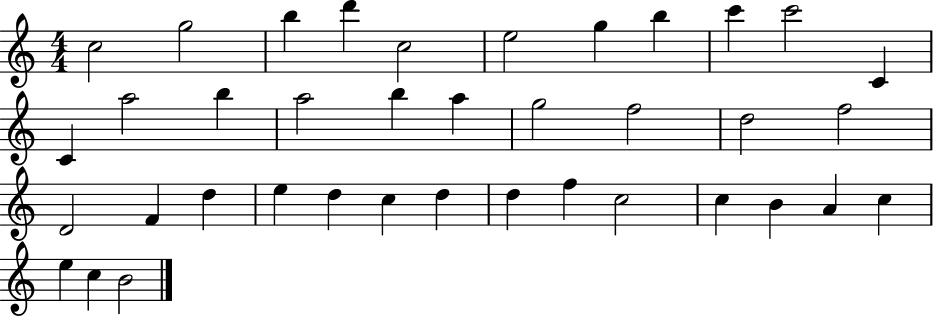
{
  \clef treble
  \numericTimeSignature
  \time 4/4
  \key c \major
  c''2 g''2 | b''4 d'''4 c''2 | e''2 g''4 b''4 | c'''4 c'''2 c'4 | \break c'4 a''2 b''4 | a''2 b''4 a''4 | g''2 f''2 | d''2 f''2 | \break d'2 f'4 d''4 | e''4 d''4 c''4 d''4 | d''4 f''4 c''2 | c''4 b'4 a'4 c''4 | \break e''4 c''4 b'2 | \bar "|."
}